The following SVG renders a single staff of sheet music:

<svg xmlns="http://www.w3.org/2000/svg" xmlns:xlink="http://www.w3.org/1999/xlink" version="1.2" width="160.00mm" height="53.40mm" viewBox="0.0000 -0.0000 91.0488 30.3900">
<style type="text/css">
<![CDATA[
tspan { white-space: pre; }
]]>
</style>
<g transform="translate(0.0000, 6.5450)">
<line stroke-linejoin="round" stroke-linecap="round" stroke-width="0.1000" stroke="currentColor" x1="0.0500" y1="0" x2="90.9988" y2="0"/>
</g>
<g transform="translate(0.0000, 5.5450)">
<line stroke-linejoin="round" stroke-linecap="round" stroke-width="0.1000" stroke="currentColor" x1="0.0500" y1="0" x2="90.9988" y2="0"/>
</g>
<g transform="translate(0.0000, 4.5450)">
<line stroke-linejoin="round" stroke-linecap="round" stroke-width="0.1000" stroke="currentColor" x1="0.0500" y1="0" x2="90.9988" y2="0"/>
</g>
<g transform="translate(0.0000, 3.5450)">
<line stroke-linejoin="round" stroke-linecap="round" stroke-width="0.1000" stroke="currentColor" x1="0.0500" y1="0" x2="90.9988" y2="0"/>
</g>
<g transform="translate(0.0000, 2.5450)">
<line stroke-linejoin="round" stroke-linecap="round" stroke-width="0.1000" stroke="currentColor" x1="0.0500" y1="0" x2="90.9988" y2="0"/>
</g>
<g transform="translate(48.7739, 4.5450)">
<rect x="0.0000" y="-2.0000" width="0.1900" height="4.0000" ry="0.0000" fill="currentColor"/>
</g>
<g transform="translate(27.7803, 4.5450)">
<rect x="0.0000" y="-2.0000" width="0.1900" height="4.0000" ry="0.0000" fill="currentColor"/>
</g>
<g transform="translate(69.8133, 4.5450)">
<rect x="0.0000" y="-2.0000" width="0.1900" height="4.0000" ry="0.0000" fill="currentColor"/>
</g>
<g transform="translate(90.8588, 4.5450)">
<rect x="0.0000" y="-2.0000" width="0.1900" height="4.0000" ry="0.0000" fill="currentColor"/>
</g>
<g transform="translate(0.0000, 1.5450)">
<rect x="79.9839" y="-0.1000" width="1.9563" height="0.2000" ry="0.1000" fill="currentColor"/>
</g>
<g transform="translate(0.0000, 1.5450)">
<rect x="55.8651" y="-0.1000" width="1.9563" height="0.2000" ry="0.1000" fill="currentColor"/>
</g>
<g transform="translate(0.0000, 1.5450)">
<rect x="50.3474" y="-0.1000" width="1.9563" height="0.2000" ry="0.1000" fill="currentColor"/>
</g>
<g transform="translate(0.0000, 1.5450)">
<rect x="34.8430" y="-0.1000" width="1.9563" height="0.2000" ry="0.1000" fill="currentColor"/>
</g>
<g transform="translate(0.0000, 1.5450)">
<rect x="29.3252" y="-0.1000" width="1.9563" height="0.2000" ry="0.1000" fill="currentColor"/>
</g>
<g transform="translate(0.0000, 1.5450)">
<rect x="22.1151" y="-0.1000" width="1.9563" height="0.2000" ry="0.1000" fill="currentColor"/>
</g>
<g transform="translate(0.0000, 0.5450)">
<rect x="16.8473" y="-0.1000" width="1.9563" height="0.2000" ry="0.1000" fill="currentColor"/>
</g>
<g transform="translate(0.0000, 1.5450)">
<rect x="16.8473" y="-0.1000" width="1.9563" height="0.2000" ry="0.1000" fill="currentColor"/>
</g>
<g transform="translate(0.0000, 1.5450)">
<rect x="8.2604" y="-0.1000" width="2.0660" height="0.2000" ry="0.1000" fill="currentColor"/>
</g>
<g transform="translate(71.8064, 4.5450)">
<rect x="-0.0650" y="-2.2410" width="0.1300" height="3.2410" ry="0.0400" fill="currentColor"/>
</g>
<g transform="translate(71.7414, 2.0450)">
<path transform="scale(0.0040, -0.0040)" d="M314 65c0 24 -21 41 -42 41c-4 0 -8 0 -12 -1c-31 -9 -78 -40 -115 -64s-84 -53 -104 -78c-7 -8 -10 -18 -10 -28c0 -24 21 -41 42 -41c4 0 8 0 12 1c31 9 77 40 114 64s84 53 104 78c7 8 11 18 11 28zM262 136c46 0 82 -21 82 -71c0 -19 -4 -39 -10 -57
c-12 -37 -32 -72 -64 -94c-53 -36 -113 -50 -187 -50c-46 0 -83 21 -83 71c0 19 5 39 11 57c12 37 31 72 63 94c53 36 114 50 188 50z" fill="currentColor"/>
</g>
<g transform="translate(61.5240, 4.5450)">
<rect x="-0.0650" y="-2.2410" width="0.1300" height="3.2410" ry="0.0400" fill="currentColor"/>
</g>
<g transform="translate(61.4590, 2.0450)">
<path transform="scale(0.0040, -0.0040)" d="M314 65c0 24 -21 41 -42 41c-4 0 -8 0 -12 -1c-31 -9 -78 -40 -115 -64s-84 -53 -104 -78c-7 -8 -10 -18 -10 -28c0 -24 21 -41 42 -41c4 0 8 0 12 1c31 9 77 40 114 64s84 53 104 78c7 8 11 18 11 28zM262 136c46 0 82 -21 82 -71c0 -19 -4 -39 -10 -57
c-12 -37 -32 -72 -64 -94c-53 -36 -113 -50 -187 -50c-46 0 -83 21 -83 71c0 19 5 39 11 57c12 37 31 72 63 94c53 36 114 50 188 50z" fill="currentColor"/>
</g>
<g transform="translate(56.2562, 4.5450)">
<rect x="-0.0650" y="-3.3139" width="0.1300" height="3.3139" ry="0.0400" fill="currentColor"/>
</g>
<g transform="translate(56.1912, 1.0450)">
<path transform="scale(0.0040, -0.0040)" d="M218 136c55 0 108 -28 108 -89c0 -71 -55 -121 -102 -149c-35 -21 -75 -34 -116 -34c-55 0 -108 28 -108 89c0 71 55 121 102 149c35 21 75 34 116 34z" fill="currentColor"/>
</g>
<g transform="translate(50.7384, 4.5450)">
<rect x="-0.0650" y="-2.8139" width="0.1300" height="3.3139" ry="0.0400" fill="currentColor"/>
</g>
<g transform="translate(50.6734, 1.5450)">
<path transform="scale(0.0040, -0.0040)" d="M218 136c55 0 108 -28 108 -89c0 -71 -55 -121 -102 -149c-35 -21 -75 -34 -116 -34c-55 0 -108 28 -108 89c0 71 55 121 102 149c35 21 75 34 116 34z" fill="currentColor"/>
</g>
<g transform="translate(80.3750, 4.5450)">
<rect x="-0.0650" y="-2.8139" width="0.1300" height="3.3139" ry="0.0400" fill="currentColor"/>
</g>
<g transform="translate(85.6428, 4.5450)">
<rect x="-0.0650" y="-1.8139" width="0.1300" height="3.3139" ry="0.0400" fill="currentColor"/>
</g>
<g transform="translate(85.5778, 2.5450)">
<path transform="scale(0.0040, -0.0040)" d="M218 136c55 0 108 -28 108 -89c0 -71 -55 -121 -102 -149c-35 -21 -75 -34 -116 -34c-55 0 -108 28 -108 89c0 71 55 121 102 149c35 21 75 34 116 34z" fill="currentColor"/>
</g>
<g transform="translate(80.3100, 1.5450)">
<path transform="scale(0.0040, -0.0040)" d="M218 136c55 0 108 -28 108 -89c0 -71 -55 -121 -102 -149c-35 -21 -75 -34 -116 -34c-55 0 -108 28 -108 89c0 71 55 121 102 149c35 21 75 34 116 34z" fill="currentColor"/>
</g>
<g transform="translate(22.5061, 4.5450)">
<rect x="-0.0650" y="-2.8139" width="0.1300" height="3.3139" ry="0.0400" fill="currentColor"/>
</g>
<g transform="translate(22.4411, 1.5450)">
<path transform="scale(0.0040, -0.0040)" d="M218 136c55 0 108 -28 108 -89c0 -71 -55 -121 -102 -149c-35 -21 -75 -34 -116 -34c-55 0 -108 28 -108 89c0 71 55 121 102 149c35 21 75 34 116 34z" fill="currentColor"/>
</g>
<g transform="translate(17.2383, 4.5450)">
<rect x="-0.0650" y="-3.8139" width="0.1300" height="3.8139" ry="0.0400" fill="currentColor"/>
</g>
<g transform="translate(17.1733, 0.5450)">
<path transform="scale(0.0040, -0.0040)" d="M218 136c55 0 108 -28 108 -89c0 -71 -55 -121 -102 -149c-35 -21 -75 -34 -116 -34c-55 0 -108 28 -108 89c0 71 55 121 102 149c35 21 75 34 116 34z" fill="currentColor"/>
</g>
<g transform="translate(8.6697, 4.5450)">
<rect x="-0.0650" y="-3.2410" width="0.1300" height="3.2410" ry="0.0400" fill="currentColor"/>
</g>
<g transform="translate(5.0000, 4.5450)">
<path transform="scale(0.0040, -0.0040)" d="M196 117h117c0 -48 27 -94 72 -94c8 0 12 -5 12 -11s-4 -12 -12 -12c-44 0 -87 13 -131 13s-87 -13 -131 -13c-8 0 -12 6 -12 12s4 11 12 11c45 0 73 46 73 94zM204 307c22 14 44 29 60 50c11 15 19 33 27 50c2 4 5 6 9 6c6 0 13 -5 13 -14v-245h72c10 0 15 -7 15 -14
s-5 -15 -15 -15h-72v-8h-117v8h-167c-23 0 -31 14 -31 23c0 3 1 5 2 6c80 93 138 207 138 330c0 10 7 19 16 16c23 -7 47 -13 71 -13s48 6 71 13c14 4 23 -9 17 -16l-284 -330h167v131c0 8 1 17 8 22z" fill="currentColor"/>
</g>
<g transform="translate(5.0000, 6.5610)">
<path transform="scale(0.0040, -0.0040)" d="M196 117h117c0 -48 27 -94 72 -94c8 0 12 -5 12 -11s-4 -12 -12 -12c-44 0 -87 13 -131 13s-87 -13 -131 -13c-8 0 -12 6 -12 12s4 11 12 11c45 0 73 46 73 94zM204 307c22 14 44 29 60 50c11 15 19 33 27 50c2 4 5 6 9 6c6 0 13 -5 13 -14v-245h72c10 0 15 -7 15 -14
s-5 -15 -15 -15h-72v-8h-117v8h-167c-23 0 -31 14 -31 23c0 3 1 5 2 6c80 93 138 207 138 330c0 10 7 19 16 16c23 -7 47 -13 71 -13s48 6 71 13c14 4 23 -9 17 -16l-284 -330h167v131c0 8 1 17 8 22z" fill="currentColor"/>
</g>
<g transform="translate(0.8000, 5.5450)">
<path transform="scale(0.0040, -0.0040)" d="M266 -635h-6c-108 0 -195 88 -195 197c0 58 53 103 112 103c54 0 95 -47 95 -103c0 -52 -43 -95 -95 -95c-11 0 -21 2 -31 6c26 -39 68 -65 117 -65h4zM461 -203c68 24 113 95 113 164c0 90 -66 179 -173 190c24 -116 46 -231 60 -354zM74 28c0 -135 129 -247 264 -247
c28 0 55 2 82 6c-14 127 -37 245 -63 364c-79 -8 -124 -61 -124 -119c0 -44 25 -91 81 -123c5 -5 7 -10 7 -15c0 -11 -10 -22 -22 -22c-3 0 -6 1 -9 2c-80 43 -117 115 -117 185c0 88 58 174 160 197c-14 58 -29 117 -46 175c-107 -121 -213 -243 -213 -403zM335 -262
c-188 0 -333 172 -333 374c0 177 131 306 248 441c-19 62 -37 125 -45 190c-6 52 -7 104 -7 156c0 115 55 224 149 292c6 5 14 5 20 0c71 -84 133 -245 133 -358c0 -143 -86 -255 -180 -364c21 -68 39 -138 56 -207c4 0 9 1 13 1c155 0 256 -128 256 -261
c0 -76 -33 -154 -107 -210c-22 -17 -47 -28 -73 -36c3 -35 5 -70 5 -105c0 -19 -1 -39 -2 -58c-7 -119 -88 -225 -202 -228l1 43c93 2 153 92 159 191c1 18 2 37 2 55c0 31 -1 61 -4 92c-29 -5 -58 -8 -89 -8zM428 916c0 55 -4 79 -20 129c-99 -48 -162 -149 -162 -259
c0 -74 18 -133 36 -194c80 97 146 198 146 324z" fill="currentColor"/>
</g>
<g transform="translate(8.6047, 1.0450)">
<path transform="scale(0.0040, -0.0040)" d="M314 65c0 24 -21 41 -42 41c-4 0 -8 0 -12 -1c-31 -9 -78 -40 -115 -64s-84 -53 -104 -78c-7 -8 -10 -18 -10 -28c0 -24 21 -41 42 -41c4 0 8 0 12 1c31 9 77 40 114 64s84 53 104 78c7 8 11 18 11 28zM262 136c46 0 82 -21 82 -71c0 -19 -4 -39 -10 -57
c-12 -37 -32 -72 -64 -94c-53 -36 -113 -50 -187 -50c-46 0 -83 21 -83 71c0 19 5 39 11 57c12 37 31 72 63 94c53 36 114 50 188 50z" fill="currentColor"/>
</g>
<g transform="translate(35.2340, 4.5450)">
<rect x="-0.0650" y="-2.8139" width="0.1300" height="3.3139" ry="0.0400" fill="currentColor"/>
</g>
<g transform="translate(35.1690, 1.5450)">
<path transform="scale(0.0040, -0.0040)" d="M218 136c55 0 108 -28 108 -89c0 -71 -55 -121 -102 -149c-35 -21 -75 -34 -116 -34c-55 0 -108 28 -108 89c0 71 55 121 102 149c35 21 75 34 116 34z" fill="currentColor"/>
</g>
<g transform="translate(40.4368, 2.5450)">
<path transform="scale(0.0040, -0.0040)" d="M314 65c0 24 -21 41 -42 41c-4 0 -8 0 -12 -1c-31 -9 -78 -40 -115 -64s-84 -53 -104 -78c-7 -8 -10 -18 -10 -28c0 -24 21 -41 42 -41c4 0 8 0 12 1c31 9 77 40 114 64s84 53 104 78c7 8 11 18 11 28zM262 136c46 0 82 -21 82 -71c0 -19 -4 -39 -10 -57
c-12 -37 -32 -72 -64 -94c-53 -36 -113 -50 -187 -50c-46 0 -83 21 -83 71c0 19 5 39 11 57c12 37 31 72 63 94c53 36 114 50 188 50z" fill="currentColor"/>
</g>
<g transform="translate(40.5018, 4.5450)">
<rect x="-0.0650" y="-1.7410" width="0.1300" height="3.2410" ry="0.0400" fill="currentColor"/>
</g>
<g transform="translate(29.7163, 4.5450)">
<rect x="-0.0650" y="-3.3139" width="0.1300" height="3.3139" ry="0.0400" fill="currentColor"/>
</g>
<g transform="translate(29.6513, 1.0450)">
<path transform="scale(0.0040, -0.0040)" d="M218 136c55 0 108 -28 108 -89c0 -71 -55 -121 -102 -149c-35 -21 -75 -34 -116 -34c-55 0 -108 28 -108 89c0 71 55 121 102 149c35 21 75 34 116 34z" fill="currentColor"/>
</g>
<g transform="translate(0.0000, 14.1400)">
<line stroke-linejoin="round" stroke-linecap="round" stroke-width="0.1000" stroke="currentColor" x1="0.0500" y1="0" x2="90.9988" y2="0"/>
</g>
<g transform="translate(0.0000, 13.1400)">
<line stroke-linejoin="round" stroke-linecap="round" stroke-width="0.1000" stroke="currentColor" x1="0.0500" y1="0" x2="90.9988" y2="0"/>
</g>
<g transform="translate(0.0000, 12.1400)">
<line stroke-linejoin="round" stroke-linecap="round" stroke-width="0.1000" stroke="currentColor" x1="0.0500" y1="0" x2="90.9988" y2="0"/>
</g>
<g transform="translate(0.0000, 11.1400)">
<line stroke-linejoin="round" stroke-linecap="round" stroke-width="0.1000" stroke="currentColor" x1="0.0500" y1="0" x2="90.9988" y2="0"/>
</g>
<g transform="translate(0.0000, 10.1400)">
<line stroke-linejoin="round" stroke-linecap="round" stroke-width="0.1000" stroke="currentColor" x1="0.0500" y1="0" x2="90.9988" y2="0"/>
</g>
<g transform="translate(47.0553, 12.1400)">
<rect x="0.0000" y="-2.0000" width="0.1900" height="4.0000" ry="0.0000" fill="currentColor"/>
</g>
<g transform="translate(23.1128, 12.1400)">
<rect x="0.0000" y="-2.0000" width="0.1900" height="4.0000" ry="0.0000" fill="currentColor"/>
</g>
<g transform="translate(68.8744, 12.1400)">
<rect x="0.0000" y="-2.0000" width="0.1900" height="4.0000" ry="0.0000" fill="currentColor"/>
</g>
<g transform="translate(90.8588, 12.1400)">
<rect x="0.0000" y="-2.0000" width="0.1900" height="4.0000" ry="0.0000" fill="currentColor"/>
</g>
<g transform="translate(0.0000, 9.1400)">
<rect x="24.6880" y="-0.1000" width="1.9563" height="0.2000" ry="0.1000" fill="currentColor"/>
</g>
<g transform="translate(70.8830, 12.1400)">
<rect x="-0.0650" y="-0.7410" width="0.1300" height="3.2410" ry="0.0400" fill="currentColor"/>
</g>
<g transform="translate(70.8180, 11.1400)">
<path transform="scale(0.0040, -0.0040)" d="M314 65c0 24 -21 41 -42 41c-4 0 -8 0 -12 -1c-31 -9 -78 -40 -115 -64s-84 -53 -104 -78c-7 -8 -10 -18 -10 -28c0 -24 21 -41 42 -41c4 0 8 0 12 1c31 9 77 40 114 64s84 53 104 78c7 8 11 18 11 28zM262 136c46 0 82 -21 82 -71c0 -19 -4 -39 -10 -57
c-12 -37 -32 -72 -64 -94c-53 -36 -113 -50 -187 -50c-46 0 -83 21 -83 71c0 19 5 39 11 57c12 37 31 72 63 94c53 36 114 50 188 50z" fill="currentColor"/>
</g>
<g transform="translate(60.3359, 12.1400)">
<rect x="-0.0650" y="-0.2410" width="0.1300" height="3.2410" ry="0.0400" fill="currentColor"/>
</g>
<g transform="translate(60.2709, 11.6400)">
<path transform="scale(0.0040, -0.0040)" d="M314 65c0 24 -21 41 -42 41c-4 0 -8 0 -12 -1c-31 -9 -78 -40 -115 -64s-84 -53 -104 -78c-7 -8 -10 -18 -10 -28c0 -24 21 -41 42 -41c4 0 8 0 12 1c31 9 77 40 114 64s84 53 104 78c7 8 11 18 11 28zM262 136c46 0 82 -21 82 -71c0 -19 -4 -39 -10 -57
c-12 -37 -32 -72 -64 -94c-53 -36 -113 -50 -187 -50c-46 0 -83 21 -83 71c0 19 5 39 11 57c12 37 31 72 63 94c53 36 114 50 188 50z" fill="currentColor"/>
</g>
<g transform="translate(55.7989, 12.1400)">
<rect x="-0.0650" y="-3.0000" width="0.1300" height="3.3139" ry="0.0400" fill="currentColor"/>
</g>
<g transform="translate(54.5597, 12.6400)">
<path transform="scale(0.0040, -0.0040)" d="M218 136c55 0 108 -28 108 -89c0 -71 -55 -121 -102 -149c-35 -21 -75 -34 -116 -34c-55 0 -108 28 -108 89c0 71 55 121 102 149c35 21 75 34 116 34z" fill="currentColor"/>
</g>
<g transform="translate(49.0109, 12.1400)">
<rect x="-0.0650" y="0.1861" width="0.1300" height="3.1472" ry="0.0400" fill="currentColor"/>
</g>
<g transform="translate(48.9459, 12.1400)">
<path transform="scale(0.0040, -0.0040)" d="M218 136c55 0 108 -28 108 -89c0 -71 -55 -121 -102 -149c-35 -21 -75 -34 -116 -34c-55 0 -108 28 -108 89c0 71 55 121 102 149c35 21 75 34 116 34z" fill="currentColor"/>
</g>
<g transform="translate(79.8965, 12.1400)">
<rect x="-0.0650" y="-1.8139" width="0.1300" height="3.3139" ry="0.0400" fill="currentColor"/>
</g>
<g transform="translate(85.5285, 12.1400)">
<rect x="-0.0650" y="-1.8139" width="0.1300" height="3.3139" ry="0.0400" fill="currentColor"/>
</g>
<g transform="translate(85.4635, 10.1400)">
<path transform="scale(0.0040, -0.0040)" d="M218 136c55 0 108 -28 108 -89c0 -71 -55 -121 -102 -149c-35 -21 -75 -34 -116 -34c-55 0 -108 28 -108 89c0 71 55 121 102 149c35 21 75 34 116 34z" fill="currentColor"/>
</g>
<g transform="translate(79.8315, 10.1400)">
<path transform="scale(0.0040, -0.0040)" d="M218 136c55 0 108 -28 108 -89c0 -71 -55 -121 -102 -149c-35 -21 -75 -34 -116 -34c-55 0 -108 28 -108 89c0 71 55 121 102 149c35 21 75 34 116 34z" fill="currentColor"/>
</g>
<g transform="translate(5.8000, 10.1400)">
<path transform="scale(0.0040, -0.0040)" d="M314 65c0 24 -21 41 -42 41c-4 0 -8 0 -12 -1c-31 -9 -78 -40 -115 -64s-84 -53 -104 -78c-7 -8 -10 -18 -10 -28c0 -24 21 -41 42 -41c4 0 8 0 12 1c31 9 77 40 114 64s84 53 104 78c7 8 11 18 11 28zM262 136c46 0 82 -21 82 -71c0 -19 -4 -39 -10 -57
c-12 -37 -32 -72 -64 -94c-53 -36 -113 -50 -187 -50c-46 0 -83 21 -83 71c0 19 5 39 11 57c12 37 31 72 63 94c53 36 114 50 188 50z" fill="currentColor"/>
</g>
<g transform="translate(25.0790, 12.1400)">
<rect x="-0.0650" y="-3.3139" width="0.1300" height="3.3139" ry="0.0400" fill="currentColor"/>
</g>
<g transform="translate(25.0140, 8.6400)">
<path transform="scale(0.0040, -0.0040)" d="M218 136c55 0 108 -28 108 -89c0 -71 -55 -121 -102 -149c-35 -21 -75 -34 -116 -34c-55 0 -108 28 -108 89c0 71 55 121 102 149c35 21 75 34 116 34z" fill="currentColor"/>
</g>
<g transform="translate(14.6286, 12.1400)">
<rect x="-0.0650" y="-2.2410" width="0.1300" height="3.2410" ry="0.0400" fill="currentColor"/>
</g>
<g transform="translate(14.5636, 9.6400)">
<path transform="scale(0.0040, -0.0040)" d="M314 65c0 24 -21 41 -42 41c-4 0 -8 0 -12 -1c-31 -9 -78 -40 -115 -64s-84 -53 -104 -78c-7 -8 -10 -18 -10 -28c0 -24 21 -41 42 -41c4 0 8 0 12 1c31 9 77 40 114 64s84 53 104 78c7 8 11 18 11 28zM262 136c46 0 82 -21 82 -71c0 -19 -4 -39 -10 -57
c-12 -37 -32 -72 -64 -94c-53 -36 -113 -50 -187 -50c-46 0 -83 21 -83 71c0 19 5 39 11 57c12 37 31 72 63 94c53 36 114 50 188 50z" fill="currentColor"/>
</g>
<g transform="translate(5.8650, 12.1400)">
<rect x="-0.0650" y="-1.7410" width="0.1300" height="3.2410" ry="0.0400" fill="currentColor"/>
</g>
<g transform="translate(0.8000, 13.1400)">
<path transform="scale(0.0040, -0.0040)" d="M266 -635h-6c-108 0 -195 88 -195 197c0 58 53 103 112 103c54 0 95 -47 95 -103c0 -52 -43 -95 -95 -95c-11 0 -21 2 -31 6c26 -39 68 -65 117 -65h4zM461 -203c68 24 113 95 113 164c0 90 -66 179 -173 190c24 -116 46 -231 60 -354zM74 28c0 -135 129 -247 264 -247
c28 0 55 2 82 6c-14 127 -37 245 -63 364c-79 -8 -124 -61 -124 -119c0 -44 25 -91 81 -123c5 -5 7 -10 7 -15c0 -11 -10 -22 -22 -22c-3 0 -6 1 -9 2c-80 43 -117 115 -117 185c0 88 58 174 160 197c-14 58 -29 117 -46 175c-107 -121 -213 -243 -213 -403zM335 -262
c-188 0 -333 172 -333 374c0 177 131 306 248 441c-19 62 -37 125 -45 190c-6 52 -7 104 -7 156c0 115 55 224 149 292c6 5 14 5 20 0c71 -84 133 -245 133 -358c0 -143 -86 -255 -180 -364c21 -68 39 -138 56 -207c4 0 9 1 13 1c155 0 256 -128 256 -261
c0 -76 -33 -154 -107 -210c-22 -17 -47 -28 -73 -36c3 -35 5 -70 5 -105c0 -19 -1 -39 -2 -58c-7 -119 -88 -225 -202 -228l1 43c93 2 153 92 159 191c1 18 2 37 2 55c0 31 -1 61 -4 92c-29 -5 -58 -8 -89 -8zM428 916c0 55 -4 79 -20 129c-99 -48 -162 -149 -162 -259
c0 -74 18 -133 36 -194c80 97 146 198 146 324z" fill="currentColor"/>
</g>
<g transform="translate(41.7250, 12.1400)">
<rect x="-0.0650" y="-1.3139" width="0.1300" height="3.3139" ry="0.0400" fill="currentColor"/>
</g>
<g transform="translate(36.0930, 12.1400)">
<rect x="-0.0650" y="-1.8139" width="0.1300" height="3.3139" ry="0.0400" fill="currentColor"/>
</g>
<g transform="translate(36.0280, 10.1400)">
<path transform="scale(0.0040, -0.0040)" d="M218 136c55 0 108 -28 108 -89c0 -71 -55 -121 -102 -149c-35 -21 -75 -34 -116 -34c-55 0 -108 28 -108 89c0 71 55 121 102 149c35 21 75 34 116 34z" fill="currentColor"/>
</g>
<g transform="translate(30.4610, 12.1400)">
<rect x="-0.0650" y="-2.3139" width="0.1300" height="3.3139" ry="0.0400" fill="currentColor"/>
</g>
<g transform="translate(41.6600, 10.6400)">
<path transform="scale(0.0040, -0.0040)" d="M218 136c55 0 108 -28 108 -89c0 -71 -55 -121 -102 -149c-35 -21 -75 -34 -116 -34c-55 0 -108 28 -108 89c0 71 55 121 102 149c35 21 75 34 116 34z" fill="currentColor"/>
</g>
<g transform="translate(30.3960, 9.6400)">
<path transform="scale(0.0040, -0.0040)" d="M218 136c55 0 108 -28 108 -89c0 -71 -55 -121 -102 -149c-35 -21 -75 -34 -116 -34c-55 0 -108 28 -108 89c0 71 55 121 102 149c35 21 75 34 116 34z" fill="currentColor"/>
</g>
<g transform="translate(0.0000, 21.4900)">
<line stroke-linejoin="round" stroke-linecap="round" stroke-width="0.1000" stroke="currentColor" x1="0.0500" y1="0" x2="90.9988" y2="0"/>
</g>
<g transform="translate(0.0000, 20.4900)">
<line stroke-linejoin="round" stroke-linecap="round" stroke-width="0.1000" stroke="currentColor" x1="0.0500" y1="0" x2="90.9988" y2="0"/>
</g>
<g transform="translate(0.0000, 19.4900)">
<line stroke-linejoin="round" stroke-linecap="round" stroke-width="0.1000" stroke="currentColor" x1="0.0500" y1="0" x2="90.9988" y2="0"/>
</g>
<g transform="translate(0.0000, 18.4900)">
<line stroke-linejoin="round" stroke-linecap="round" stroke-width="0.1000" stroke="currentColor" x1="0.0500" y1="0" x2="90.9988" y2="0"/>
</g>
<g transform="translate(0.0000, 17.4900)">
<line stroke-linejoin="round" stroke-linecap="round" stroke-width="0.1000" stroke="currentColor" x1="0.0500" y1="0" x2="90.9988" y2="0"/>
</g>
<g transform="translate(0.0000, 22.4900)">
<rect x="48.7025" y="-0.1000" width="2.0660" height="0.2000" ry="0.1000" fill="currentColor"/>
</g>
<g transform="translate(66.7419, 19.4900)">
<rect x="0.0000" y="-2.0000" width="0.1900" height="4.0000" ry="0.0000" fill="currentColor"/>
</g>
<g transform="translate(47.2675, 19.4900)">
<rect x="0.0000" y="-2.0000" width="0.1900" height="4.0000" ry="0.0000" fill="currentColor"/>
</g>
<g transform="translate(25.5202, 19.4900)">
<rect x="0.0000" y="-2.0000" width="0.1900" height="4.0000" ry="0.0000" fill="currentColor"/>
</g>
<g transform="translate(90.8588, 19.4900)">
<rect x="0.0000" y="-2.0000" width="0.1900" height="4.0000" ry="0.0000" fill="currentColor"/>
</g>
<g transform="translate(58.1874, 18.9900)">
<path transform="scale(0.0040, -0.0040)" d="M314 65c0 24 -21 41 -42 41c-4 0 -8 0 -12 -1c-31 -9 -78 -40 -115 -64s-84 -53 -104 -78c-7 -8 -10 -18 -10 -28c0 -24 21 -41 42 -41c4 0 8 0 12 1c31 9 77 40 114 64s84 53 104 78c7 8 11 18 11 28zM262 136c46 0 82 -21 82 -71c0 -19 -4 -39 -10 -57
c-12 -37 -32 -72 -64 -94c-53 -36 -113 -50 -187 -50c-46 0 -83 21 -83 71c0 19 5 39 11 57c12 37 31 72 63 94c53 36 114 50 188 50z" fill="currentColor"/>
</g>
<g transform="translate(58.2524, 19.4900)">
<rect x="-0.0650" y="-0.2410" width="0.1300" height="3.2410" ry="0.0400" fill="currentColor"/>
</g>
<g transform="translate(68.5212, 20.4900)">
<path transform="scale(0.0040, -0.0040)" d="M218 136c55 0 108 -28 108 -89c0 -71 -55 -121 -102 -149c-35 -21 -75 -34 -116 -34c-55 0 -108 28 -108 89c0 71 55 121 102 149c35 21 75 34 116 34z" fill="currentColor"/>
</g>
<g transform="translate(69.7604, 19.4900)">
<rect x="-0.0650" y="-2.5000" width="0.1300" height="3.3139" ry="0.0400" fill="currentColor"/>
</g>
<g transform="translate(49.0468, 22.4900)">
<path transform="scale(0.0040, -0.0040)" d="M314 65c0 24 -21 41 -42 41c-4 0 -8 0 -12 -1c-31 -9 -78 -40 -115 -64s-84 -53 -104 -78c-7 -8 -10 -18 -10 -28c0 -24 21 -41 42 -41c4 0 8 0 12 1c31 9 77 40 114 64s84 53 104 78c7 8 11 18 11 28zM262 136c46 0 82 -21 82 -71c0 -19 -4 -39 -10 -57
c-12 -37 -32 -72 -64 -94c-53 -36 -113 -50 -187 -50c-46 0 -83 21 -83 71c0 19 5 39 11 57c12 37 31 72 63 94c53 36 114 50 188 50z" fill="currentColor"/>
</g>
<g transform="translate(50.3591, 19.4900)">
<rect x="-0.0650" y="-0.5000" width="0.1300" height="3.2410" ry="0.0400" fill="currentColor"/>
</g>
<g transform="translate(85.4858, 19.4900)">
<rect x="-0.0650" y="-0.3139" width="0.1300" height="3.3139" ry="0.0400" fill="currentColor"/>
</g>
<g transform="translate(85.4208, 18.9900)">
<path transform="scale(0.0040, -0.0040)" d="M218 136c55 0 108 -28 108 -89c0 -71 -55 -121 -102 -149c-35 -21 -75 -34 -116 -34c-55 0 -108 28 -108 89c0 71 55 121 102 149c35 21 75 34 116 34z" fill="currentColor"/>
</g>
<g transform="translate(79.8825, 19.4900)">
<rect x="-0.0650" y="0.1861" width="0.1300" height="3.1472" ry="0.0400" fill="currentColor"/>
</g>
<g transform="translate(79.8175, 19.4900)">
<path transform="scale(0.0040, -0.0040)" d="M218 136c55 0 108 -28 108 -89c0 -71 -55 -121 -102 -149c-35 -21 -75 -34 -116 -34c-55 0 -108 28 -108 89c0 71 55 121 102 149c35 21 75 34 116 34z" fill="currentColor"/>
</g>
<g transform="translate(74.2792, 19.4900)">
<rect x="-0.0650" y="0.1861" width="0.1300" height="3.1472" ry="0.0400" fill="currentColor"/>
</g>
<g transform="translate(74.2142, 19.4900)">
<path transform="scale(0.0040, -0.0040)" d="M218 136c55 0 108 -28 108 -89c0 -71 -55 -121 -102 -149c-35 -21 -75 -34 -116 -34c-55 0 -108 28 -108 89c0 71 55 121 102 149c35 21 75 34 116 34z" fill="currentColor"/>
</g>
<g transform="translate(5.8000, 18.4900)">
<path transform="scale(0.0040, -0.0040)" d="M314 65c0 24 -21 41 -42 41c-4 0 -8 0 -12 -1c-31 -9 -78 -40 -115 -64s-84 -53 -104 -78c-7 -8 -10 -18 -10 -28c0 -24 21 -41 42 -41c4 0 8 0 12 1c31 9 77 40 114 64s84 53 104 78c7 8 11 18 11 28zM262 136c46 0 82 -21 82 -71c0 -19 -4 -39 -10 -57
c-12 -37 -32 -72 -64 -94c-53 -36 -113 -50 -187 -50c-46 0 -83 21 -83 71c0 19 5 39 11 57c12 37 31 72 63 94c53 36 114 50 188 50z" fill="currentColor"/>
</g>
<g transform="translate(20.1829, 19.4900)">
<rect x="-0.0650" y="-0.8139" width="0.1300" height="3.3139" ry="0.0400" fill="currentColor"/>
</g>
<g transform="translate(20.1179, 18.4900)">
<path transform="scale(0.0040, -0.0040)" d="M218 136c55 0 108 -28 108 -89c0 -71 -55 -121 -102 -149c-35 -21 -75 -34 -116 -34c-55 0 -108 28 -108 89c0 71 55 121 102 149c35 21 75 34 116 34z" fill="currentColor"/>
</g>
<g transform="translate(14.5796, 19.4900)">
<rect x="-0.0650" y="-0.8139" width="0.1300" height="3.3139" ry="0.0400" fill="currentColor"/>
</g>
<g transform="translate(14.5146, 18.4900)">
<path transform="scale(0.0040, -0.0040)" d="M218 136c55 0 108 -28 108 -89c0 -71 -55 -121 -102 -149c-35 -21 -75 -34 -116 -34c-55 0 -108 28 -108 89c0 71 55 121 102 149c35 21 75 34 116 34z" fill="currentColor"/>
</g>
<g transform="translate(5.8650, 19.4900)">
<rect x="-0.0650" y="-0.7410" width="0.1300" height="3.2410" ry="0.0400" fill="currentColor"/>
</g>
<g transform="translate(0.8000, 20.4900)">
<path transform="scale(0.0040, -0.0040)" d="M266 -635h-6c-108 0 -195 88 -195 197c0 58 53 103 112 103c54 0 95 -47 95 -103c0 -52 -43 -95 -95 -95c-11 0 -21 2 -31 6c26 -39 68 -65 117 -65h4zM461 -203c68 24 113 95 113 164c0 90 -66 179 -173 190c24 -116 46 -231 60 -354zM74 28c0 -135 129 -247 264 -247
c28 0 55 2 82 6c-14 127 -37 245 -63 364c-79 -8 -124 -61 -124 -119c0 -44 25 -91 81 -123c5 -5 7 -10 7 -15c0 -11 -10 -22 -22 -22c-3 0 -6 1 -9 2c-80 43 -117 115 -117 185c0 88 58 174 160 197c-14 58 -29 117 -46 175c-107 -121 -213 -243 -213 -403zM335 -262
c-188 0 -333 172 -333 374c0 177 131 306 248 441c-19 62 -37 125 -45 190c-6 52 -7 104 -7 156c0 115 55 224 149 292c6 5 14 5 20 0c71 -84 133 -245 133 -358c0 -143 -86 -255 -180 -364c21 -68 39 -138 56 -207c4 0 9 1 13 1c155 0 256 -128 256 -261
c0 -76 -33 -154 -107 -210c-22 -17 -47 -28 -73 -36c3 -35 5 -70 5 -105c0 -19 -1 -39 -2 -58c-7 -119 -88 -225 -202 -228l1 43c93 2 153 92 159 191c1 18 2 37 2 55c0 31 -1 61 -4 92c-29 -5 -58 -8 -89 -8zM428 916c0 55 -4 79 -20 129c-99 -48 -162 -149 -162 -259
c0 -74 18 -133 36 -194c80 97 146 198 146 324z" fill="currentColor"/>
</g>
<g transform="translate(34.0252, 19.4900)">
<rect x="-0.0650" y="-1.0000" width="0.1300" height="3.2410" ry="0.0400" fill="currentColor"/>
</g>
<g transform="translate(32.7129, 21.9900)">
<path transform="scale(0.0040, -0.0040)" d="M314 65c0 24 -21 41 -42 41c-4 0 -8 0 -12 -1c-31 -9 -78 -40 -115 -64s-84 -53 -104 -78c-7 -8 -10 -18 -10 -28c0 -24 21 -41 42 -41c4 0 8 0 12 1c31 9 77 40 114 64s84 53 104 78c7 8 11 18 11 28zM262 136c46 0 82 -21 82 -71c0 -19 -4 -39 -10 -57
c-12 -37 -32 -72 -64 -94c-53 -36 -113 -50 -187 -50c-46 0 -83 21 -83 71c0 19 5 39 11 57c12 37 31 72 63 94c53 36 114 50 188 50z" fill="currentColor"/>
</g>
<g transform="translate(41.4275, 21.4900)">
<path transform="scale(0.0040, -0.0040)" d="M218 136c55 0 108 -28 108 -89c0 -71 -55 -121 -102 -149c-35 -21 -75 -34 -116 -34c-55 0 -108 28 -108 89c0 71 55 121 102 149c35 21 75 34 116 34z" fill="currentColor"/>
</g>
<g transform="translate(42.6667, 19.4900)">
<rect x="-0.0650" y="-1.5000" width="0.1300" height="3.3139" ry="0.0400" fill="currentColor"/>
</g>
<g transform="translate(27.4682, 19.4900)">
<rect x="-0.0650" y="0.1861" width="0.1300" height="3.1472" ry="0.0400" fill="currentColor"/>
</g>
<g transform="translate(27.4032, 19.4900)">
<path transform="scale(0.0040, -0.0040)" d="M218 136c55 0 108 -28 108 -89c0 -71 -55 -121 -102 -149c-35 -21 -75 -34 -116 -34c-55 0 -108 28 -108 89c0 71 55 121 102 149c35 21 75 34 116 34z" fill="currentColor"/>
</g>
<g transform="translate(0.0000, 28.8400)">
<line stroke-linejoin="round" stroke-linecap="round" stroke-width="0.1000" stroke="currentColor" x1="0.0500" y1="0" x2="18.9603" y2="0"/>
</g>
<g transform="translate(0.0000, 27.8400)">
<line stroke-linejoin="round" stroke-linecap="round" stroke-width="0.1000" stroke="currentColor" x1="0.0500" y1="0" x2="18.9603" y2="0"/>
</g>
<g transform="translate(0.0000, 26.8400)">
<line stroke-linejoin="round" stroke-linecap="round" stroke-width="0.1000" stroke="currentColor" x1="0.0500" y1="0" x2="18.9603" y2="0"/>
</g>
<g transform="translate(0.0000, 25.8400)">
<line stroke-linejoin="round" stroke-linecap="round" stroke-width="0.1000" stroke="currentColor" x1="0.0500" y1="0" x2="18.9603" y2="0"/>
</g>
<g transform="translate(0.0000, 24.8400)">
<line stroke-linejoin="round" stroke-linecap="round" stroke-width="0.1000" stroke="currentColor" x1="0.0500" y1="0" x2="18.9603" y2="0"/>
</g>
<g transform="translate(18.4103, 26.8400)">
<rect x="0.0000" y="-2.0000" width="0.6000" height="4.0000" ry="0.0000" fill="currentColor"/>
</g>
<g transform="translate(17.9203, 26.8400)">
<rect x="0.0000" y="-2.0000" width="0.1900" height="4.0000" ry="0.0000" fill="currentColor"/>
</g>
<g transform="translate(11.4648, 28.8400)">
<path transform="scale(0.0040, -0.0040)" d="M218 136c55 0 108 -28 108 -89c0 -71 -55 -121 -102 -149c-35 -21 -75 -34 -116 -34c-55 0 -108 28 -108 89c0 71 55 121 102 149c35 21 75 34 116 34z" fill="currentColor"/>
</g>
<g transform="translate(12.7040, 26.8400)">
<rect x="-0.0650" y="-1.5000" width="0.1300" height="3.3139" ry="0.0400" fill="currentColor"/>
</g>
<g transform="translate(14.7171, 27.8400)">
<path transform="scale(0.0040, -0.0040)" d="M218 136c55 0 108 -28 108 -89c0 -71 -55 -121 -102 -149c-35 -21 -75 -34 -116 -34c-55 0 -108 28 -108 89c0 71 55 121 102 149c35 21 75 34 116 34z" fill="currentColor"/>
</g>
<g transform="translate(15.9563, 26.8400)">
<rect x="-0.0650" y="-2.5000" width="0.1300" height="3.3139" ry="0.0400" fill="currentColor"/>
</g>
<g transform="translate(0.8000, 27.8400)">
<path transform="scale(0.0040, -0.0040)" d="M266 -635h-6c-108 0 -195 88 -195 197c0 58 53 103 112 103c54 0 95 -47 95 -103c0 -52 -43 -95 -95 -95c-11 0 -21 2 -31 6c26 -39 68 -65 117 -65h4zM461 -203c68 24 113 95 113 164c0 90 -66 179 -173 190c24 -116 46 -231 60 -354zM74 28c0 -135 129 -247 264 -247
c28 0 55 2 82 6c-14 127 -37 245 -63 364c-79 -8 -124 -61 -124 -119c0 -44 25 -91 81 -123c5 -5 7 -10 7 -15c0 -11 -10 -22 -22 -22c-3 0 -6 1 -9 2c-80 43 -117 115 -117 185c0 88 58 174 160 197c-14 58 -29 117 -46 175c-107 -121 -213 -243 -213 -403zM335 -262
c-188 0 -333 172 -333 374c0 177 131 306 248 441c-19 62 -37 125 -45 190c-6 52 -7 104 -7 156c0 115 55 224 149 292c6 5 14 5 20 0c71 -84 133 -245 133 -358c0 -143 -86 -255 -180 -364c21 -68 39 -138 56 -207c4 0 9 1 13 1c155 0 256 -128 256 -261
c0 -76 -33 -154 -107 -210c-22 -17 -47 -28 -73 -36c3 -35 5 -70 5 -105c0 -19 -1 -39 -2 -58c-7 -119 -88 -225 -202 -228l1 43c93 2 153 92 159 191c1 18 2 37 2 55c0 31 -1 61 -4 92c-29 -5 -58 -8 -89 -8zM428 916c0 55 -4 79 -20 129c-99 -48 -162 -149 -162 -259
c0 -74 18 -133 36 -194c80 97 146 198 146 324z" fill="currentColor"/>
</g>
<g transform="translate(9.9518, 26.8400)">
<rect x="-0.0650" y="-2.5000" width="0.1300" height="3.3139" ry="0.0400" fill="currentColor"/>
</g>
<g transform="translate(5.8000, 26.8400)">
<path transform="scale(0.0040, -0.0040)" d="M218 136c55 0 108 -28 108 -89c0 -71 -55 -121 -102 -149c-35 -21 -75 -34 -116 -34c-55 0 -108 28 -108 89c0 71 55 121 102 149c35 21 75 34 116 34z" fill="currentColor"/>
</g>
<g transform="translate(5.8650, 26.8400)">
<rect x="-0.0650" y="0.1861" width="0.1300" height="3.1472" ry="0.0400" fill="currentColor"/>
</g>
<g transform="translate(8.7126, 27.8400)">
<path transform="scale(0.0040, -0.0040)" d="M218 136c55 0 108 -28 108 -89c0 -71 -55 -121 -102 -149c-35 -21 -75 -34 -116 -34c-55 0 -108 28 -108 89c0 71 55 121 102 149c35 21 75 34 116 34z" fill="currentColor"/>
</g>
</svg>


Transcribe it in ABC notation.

X:1
T:
M:4/4
L:1/8
K:C
b4 c'2 a2 | b2 a2 f4 | a2 b2 g4 | g4 a2 f2 |
f4 g4 | b2 g2 f2 e2 | B2 A2 c4 | d4 f2 f2 |
d4 d2 d2 | B2 D4 E2 | C4 c4 | G2 B2 B2 c2 |
B2 G2 E2 G2 |]